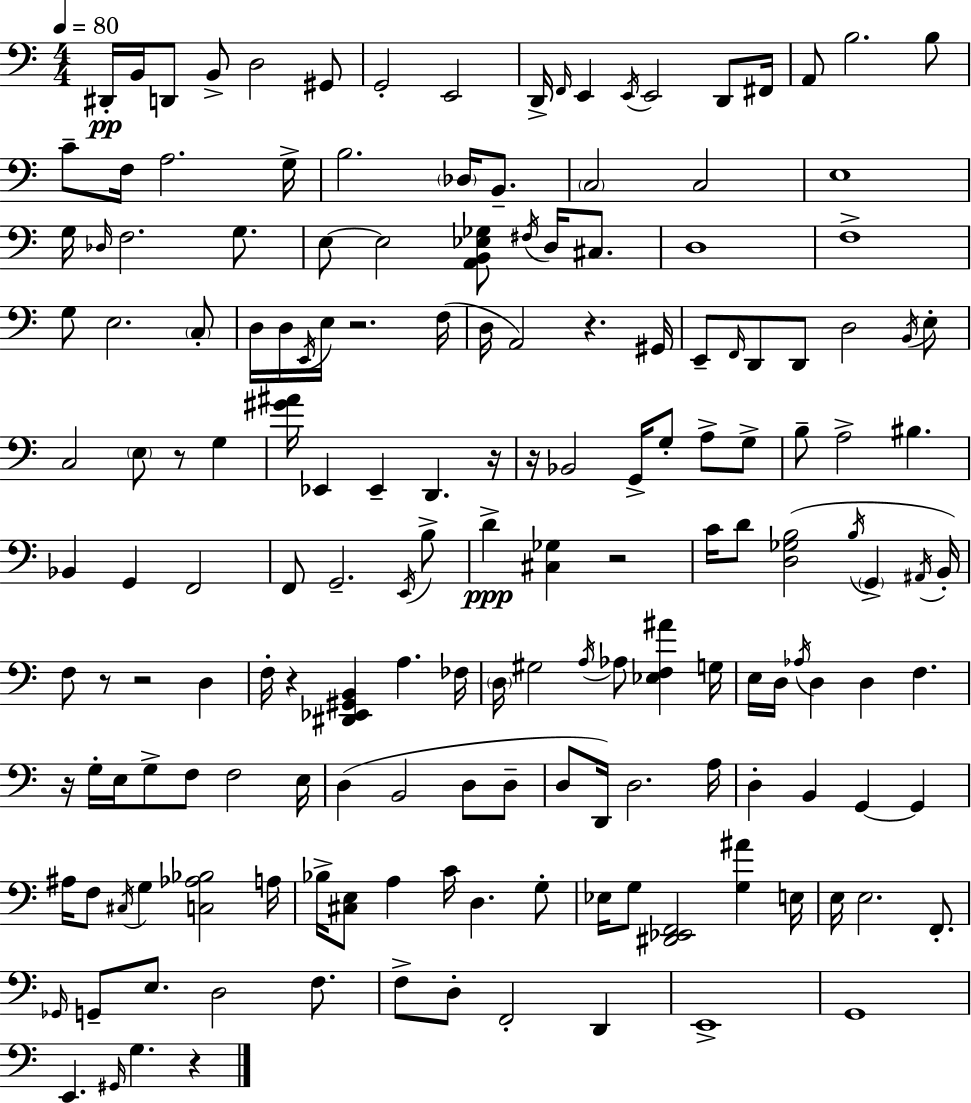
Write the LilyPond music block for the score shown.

{
  \clef bass
  \numericTimeSignature
  \time 4/4
  \key c \major
  \tempo 4 = 80
  dis,16-.\pp b,16 d,8 b,8-> d2 gis,8 | g,2-. e,2 | d,16-> \grace { f,16 } e,4 \acciaccatura { e,16 } e,2 d,8 fis,16 | a,8 b2. b8 | \break c'8-- f16 a2. g16-> | b2. \parenthesize des16 b,8.-- | \parenthesize c2 c2 | e1 | \break g16 \grace { des16 } f2. g8. | e8~ e2 <a, b, ees ges>8 \acciaccatura { fis16 } d16 cis8. | d1 | f1-> | \break g8 e2. \parenthesize c8-. | d16 d16 \acciaccatura { e,16 } e16 r2. f16( | d16 a,2) r4. gis,16 | e,8-- \grace { f,16 } d,8 d,8 d2 \acciaccatura { b,16 } e8-. | \break c2 \parenthesize e8 r8 g4 | <gis' ais'>16 ees,4 ees,4-- d,4. r16 | r16 bes,2 g,16-> g8-. a8-> g8-> | b8-- a2-> bis4. | \break bes,4 g,4 f,2 | f,8 g,2.-- \acciaccatura { e,16 } b8-> | d'4->\ppp <cis ges>4 r2 | c'16 d'8 <d ges b>2( \acciaccatura { b16 } \parenthesize g,4-> \acciaccatura { ais,16 } b,16-.) | \break f8 r8 r2 d4 | f16-. r4 <dis, ees, gis, b,>4 a4. fes16 | \parenthesize d16 gis2 \acciaccatura { a16 } aes8 <ees f ais'>4 g16 | e16 d16 \acciaccatura { aes16 } d4 d4 f4. | \break r16 g16-. e16 g8-> f8 f2 e16 | d4( b,2 d8 d8-- | d8 d,16) d2. a16 | d4-. b,4 g,4~ g,4 | \break ais16 f8 \acciaccatura { cis16 } g4 <c aes bes>2 a16 | bes16-> <cis e>8 a4 c'16 d4. g8-. | ees16 g8 <dis, ees, f,>2 <g ais'>4 e16 | e16 e2. f,8.-. | \break \grace { ges,16 } g,8-- e8. d2 f8. | f8-> d8-. f,2-. d,4 | e,1-> | g,1 | \break e,4. \grace { gis,16 } g4. r4 | \bar "|."
}